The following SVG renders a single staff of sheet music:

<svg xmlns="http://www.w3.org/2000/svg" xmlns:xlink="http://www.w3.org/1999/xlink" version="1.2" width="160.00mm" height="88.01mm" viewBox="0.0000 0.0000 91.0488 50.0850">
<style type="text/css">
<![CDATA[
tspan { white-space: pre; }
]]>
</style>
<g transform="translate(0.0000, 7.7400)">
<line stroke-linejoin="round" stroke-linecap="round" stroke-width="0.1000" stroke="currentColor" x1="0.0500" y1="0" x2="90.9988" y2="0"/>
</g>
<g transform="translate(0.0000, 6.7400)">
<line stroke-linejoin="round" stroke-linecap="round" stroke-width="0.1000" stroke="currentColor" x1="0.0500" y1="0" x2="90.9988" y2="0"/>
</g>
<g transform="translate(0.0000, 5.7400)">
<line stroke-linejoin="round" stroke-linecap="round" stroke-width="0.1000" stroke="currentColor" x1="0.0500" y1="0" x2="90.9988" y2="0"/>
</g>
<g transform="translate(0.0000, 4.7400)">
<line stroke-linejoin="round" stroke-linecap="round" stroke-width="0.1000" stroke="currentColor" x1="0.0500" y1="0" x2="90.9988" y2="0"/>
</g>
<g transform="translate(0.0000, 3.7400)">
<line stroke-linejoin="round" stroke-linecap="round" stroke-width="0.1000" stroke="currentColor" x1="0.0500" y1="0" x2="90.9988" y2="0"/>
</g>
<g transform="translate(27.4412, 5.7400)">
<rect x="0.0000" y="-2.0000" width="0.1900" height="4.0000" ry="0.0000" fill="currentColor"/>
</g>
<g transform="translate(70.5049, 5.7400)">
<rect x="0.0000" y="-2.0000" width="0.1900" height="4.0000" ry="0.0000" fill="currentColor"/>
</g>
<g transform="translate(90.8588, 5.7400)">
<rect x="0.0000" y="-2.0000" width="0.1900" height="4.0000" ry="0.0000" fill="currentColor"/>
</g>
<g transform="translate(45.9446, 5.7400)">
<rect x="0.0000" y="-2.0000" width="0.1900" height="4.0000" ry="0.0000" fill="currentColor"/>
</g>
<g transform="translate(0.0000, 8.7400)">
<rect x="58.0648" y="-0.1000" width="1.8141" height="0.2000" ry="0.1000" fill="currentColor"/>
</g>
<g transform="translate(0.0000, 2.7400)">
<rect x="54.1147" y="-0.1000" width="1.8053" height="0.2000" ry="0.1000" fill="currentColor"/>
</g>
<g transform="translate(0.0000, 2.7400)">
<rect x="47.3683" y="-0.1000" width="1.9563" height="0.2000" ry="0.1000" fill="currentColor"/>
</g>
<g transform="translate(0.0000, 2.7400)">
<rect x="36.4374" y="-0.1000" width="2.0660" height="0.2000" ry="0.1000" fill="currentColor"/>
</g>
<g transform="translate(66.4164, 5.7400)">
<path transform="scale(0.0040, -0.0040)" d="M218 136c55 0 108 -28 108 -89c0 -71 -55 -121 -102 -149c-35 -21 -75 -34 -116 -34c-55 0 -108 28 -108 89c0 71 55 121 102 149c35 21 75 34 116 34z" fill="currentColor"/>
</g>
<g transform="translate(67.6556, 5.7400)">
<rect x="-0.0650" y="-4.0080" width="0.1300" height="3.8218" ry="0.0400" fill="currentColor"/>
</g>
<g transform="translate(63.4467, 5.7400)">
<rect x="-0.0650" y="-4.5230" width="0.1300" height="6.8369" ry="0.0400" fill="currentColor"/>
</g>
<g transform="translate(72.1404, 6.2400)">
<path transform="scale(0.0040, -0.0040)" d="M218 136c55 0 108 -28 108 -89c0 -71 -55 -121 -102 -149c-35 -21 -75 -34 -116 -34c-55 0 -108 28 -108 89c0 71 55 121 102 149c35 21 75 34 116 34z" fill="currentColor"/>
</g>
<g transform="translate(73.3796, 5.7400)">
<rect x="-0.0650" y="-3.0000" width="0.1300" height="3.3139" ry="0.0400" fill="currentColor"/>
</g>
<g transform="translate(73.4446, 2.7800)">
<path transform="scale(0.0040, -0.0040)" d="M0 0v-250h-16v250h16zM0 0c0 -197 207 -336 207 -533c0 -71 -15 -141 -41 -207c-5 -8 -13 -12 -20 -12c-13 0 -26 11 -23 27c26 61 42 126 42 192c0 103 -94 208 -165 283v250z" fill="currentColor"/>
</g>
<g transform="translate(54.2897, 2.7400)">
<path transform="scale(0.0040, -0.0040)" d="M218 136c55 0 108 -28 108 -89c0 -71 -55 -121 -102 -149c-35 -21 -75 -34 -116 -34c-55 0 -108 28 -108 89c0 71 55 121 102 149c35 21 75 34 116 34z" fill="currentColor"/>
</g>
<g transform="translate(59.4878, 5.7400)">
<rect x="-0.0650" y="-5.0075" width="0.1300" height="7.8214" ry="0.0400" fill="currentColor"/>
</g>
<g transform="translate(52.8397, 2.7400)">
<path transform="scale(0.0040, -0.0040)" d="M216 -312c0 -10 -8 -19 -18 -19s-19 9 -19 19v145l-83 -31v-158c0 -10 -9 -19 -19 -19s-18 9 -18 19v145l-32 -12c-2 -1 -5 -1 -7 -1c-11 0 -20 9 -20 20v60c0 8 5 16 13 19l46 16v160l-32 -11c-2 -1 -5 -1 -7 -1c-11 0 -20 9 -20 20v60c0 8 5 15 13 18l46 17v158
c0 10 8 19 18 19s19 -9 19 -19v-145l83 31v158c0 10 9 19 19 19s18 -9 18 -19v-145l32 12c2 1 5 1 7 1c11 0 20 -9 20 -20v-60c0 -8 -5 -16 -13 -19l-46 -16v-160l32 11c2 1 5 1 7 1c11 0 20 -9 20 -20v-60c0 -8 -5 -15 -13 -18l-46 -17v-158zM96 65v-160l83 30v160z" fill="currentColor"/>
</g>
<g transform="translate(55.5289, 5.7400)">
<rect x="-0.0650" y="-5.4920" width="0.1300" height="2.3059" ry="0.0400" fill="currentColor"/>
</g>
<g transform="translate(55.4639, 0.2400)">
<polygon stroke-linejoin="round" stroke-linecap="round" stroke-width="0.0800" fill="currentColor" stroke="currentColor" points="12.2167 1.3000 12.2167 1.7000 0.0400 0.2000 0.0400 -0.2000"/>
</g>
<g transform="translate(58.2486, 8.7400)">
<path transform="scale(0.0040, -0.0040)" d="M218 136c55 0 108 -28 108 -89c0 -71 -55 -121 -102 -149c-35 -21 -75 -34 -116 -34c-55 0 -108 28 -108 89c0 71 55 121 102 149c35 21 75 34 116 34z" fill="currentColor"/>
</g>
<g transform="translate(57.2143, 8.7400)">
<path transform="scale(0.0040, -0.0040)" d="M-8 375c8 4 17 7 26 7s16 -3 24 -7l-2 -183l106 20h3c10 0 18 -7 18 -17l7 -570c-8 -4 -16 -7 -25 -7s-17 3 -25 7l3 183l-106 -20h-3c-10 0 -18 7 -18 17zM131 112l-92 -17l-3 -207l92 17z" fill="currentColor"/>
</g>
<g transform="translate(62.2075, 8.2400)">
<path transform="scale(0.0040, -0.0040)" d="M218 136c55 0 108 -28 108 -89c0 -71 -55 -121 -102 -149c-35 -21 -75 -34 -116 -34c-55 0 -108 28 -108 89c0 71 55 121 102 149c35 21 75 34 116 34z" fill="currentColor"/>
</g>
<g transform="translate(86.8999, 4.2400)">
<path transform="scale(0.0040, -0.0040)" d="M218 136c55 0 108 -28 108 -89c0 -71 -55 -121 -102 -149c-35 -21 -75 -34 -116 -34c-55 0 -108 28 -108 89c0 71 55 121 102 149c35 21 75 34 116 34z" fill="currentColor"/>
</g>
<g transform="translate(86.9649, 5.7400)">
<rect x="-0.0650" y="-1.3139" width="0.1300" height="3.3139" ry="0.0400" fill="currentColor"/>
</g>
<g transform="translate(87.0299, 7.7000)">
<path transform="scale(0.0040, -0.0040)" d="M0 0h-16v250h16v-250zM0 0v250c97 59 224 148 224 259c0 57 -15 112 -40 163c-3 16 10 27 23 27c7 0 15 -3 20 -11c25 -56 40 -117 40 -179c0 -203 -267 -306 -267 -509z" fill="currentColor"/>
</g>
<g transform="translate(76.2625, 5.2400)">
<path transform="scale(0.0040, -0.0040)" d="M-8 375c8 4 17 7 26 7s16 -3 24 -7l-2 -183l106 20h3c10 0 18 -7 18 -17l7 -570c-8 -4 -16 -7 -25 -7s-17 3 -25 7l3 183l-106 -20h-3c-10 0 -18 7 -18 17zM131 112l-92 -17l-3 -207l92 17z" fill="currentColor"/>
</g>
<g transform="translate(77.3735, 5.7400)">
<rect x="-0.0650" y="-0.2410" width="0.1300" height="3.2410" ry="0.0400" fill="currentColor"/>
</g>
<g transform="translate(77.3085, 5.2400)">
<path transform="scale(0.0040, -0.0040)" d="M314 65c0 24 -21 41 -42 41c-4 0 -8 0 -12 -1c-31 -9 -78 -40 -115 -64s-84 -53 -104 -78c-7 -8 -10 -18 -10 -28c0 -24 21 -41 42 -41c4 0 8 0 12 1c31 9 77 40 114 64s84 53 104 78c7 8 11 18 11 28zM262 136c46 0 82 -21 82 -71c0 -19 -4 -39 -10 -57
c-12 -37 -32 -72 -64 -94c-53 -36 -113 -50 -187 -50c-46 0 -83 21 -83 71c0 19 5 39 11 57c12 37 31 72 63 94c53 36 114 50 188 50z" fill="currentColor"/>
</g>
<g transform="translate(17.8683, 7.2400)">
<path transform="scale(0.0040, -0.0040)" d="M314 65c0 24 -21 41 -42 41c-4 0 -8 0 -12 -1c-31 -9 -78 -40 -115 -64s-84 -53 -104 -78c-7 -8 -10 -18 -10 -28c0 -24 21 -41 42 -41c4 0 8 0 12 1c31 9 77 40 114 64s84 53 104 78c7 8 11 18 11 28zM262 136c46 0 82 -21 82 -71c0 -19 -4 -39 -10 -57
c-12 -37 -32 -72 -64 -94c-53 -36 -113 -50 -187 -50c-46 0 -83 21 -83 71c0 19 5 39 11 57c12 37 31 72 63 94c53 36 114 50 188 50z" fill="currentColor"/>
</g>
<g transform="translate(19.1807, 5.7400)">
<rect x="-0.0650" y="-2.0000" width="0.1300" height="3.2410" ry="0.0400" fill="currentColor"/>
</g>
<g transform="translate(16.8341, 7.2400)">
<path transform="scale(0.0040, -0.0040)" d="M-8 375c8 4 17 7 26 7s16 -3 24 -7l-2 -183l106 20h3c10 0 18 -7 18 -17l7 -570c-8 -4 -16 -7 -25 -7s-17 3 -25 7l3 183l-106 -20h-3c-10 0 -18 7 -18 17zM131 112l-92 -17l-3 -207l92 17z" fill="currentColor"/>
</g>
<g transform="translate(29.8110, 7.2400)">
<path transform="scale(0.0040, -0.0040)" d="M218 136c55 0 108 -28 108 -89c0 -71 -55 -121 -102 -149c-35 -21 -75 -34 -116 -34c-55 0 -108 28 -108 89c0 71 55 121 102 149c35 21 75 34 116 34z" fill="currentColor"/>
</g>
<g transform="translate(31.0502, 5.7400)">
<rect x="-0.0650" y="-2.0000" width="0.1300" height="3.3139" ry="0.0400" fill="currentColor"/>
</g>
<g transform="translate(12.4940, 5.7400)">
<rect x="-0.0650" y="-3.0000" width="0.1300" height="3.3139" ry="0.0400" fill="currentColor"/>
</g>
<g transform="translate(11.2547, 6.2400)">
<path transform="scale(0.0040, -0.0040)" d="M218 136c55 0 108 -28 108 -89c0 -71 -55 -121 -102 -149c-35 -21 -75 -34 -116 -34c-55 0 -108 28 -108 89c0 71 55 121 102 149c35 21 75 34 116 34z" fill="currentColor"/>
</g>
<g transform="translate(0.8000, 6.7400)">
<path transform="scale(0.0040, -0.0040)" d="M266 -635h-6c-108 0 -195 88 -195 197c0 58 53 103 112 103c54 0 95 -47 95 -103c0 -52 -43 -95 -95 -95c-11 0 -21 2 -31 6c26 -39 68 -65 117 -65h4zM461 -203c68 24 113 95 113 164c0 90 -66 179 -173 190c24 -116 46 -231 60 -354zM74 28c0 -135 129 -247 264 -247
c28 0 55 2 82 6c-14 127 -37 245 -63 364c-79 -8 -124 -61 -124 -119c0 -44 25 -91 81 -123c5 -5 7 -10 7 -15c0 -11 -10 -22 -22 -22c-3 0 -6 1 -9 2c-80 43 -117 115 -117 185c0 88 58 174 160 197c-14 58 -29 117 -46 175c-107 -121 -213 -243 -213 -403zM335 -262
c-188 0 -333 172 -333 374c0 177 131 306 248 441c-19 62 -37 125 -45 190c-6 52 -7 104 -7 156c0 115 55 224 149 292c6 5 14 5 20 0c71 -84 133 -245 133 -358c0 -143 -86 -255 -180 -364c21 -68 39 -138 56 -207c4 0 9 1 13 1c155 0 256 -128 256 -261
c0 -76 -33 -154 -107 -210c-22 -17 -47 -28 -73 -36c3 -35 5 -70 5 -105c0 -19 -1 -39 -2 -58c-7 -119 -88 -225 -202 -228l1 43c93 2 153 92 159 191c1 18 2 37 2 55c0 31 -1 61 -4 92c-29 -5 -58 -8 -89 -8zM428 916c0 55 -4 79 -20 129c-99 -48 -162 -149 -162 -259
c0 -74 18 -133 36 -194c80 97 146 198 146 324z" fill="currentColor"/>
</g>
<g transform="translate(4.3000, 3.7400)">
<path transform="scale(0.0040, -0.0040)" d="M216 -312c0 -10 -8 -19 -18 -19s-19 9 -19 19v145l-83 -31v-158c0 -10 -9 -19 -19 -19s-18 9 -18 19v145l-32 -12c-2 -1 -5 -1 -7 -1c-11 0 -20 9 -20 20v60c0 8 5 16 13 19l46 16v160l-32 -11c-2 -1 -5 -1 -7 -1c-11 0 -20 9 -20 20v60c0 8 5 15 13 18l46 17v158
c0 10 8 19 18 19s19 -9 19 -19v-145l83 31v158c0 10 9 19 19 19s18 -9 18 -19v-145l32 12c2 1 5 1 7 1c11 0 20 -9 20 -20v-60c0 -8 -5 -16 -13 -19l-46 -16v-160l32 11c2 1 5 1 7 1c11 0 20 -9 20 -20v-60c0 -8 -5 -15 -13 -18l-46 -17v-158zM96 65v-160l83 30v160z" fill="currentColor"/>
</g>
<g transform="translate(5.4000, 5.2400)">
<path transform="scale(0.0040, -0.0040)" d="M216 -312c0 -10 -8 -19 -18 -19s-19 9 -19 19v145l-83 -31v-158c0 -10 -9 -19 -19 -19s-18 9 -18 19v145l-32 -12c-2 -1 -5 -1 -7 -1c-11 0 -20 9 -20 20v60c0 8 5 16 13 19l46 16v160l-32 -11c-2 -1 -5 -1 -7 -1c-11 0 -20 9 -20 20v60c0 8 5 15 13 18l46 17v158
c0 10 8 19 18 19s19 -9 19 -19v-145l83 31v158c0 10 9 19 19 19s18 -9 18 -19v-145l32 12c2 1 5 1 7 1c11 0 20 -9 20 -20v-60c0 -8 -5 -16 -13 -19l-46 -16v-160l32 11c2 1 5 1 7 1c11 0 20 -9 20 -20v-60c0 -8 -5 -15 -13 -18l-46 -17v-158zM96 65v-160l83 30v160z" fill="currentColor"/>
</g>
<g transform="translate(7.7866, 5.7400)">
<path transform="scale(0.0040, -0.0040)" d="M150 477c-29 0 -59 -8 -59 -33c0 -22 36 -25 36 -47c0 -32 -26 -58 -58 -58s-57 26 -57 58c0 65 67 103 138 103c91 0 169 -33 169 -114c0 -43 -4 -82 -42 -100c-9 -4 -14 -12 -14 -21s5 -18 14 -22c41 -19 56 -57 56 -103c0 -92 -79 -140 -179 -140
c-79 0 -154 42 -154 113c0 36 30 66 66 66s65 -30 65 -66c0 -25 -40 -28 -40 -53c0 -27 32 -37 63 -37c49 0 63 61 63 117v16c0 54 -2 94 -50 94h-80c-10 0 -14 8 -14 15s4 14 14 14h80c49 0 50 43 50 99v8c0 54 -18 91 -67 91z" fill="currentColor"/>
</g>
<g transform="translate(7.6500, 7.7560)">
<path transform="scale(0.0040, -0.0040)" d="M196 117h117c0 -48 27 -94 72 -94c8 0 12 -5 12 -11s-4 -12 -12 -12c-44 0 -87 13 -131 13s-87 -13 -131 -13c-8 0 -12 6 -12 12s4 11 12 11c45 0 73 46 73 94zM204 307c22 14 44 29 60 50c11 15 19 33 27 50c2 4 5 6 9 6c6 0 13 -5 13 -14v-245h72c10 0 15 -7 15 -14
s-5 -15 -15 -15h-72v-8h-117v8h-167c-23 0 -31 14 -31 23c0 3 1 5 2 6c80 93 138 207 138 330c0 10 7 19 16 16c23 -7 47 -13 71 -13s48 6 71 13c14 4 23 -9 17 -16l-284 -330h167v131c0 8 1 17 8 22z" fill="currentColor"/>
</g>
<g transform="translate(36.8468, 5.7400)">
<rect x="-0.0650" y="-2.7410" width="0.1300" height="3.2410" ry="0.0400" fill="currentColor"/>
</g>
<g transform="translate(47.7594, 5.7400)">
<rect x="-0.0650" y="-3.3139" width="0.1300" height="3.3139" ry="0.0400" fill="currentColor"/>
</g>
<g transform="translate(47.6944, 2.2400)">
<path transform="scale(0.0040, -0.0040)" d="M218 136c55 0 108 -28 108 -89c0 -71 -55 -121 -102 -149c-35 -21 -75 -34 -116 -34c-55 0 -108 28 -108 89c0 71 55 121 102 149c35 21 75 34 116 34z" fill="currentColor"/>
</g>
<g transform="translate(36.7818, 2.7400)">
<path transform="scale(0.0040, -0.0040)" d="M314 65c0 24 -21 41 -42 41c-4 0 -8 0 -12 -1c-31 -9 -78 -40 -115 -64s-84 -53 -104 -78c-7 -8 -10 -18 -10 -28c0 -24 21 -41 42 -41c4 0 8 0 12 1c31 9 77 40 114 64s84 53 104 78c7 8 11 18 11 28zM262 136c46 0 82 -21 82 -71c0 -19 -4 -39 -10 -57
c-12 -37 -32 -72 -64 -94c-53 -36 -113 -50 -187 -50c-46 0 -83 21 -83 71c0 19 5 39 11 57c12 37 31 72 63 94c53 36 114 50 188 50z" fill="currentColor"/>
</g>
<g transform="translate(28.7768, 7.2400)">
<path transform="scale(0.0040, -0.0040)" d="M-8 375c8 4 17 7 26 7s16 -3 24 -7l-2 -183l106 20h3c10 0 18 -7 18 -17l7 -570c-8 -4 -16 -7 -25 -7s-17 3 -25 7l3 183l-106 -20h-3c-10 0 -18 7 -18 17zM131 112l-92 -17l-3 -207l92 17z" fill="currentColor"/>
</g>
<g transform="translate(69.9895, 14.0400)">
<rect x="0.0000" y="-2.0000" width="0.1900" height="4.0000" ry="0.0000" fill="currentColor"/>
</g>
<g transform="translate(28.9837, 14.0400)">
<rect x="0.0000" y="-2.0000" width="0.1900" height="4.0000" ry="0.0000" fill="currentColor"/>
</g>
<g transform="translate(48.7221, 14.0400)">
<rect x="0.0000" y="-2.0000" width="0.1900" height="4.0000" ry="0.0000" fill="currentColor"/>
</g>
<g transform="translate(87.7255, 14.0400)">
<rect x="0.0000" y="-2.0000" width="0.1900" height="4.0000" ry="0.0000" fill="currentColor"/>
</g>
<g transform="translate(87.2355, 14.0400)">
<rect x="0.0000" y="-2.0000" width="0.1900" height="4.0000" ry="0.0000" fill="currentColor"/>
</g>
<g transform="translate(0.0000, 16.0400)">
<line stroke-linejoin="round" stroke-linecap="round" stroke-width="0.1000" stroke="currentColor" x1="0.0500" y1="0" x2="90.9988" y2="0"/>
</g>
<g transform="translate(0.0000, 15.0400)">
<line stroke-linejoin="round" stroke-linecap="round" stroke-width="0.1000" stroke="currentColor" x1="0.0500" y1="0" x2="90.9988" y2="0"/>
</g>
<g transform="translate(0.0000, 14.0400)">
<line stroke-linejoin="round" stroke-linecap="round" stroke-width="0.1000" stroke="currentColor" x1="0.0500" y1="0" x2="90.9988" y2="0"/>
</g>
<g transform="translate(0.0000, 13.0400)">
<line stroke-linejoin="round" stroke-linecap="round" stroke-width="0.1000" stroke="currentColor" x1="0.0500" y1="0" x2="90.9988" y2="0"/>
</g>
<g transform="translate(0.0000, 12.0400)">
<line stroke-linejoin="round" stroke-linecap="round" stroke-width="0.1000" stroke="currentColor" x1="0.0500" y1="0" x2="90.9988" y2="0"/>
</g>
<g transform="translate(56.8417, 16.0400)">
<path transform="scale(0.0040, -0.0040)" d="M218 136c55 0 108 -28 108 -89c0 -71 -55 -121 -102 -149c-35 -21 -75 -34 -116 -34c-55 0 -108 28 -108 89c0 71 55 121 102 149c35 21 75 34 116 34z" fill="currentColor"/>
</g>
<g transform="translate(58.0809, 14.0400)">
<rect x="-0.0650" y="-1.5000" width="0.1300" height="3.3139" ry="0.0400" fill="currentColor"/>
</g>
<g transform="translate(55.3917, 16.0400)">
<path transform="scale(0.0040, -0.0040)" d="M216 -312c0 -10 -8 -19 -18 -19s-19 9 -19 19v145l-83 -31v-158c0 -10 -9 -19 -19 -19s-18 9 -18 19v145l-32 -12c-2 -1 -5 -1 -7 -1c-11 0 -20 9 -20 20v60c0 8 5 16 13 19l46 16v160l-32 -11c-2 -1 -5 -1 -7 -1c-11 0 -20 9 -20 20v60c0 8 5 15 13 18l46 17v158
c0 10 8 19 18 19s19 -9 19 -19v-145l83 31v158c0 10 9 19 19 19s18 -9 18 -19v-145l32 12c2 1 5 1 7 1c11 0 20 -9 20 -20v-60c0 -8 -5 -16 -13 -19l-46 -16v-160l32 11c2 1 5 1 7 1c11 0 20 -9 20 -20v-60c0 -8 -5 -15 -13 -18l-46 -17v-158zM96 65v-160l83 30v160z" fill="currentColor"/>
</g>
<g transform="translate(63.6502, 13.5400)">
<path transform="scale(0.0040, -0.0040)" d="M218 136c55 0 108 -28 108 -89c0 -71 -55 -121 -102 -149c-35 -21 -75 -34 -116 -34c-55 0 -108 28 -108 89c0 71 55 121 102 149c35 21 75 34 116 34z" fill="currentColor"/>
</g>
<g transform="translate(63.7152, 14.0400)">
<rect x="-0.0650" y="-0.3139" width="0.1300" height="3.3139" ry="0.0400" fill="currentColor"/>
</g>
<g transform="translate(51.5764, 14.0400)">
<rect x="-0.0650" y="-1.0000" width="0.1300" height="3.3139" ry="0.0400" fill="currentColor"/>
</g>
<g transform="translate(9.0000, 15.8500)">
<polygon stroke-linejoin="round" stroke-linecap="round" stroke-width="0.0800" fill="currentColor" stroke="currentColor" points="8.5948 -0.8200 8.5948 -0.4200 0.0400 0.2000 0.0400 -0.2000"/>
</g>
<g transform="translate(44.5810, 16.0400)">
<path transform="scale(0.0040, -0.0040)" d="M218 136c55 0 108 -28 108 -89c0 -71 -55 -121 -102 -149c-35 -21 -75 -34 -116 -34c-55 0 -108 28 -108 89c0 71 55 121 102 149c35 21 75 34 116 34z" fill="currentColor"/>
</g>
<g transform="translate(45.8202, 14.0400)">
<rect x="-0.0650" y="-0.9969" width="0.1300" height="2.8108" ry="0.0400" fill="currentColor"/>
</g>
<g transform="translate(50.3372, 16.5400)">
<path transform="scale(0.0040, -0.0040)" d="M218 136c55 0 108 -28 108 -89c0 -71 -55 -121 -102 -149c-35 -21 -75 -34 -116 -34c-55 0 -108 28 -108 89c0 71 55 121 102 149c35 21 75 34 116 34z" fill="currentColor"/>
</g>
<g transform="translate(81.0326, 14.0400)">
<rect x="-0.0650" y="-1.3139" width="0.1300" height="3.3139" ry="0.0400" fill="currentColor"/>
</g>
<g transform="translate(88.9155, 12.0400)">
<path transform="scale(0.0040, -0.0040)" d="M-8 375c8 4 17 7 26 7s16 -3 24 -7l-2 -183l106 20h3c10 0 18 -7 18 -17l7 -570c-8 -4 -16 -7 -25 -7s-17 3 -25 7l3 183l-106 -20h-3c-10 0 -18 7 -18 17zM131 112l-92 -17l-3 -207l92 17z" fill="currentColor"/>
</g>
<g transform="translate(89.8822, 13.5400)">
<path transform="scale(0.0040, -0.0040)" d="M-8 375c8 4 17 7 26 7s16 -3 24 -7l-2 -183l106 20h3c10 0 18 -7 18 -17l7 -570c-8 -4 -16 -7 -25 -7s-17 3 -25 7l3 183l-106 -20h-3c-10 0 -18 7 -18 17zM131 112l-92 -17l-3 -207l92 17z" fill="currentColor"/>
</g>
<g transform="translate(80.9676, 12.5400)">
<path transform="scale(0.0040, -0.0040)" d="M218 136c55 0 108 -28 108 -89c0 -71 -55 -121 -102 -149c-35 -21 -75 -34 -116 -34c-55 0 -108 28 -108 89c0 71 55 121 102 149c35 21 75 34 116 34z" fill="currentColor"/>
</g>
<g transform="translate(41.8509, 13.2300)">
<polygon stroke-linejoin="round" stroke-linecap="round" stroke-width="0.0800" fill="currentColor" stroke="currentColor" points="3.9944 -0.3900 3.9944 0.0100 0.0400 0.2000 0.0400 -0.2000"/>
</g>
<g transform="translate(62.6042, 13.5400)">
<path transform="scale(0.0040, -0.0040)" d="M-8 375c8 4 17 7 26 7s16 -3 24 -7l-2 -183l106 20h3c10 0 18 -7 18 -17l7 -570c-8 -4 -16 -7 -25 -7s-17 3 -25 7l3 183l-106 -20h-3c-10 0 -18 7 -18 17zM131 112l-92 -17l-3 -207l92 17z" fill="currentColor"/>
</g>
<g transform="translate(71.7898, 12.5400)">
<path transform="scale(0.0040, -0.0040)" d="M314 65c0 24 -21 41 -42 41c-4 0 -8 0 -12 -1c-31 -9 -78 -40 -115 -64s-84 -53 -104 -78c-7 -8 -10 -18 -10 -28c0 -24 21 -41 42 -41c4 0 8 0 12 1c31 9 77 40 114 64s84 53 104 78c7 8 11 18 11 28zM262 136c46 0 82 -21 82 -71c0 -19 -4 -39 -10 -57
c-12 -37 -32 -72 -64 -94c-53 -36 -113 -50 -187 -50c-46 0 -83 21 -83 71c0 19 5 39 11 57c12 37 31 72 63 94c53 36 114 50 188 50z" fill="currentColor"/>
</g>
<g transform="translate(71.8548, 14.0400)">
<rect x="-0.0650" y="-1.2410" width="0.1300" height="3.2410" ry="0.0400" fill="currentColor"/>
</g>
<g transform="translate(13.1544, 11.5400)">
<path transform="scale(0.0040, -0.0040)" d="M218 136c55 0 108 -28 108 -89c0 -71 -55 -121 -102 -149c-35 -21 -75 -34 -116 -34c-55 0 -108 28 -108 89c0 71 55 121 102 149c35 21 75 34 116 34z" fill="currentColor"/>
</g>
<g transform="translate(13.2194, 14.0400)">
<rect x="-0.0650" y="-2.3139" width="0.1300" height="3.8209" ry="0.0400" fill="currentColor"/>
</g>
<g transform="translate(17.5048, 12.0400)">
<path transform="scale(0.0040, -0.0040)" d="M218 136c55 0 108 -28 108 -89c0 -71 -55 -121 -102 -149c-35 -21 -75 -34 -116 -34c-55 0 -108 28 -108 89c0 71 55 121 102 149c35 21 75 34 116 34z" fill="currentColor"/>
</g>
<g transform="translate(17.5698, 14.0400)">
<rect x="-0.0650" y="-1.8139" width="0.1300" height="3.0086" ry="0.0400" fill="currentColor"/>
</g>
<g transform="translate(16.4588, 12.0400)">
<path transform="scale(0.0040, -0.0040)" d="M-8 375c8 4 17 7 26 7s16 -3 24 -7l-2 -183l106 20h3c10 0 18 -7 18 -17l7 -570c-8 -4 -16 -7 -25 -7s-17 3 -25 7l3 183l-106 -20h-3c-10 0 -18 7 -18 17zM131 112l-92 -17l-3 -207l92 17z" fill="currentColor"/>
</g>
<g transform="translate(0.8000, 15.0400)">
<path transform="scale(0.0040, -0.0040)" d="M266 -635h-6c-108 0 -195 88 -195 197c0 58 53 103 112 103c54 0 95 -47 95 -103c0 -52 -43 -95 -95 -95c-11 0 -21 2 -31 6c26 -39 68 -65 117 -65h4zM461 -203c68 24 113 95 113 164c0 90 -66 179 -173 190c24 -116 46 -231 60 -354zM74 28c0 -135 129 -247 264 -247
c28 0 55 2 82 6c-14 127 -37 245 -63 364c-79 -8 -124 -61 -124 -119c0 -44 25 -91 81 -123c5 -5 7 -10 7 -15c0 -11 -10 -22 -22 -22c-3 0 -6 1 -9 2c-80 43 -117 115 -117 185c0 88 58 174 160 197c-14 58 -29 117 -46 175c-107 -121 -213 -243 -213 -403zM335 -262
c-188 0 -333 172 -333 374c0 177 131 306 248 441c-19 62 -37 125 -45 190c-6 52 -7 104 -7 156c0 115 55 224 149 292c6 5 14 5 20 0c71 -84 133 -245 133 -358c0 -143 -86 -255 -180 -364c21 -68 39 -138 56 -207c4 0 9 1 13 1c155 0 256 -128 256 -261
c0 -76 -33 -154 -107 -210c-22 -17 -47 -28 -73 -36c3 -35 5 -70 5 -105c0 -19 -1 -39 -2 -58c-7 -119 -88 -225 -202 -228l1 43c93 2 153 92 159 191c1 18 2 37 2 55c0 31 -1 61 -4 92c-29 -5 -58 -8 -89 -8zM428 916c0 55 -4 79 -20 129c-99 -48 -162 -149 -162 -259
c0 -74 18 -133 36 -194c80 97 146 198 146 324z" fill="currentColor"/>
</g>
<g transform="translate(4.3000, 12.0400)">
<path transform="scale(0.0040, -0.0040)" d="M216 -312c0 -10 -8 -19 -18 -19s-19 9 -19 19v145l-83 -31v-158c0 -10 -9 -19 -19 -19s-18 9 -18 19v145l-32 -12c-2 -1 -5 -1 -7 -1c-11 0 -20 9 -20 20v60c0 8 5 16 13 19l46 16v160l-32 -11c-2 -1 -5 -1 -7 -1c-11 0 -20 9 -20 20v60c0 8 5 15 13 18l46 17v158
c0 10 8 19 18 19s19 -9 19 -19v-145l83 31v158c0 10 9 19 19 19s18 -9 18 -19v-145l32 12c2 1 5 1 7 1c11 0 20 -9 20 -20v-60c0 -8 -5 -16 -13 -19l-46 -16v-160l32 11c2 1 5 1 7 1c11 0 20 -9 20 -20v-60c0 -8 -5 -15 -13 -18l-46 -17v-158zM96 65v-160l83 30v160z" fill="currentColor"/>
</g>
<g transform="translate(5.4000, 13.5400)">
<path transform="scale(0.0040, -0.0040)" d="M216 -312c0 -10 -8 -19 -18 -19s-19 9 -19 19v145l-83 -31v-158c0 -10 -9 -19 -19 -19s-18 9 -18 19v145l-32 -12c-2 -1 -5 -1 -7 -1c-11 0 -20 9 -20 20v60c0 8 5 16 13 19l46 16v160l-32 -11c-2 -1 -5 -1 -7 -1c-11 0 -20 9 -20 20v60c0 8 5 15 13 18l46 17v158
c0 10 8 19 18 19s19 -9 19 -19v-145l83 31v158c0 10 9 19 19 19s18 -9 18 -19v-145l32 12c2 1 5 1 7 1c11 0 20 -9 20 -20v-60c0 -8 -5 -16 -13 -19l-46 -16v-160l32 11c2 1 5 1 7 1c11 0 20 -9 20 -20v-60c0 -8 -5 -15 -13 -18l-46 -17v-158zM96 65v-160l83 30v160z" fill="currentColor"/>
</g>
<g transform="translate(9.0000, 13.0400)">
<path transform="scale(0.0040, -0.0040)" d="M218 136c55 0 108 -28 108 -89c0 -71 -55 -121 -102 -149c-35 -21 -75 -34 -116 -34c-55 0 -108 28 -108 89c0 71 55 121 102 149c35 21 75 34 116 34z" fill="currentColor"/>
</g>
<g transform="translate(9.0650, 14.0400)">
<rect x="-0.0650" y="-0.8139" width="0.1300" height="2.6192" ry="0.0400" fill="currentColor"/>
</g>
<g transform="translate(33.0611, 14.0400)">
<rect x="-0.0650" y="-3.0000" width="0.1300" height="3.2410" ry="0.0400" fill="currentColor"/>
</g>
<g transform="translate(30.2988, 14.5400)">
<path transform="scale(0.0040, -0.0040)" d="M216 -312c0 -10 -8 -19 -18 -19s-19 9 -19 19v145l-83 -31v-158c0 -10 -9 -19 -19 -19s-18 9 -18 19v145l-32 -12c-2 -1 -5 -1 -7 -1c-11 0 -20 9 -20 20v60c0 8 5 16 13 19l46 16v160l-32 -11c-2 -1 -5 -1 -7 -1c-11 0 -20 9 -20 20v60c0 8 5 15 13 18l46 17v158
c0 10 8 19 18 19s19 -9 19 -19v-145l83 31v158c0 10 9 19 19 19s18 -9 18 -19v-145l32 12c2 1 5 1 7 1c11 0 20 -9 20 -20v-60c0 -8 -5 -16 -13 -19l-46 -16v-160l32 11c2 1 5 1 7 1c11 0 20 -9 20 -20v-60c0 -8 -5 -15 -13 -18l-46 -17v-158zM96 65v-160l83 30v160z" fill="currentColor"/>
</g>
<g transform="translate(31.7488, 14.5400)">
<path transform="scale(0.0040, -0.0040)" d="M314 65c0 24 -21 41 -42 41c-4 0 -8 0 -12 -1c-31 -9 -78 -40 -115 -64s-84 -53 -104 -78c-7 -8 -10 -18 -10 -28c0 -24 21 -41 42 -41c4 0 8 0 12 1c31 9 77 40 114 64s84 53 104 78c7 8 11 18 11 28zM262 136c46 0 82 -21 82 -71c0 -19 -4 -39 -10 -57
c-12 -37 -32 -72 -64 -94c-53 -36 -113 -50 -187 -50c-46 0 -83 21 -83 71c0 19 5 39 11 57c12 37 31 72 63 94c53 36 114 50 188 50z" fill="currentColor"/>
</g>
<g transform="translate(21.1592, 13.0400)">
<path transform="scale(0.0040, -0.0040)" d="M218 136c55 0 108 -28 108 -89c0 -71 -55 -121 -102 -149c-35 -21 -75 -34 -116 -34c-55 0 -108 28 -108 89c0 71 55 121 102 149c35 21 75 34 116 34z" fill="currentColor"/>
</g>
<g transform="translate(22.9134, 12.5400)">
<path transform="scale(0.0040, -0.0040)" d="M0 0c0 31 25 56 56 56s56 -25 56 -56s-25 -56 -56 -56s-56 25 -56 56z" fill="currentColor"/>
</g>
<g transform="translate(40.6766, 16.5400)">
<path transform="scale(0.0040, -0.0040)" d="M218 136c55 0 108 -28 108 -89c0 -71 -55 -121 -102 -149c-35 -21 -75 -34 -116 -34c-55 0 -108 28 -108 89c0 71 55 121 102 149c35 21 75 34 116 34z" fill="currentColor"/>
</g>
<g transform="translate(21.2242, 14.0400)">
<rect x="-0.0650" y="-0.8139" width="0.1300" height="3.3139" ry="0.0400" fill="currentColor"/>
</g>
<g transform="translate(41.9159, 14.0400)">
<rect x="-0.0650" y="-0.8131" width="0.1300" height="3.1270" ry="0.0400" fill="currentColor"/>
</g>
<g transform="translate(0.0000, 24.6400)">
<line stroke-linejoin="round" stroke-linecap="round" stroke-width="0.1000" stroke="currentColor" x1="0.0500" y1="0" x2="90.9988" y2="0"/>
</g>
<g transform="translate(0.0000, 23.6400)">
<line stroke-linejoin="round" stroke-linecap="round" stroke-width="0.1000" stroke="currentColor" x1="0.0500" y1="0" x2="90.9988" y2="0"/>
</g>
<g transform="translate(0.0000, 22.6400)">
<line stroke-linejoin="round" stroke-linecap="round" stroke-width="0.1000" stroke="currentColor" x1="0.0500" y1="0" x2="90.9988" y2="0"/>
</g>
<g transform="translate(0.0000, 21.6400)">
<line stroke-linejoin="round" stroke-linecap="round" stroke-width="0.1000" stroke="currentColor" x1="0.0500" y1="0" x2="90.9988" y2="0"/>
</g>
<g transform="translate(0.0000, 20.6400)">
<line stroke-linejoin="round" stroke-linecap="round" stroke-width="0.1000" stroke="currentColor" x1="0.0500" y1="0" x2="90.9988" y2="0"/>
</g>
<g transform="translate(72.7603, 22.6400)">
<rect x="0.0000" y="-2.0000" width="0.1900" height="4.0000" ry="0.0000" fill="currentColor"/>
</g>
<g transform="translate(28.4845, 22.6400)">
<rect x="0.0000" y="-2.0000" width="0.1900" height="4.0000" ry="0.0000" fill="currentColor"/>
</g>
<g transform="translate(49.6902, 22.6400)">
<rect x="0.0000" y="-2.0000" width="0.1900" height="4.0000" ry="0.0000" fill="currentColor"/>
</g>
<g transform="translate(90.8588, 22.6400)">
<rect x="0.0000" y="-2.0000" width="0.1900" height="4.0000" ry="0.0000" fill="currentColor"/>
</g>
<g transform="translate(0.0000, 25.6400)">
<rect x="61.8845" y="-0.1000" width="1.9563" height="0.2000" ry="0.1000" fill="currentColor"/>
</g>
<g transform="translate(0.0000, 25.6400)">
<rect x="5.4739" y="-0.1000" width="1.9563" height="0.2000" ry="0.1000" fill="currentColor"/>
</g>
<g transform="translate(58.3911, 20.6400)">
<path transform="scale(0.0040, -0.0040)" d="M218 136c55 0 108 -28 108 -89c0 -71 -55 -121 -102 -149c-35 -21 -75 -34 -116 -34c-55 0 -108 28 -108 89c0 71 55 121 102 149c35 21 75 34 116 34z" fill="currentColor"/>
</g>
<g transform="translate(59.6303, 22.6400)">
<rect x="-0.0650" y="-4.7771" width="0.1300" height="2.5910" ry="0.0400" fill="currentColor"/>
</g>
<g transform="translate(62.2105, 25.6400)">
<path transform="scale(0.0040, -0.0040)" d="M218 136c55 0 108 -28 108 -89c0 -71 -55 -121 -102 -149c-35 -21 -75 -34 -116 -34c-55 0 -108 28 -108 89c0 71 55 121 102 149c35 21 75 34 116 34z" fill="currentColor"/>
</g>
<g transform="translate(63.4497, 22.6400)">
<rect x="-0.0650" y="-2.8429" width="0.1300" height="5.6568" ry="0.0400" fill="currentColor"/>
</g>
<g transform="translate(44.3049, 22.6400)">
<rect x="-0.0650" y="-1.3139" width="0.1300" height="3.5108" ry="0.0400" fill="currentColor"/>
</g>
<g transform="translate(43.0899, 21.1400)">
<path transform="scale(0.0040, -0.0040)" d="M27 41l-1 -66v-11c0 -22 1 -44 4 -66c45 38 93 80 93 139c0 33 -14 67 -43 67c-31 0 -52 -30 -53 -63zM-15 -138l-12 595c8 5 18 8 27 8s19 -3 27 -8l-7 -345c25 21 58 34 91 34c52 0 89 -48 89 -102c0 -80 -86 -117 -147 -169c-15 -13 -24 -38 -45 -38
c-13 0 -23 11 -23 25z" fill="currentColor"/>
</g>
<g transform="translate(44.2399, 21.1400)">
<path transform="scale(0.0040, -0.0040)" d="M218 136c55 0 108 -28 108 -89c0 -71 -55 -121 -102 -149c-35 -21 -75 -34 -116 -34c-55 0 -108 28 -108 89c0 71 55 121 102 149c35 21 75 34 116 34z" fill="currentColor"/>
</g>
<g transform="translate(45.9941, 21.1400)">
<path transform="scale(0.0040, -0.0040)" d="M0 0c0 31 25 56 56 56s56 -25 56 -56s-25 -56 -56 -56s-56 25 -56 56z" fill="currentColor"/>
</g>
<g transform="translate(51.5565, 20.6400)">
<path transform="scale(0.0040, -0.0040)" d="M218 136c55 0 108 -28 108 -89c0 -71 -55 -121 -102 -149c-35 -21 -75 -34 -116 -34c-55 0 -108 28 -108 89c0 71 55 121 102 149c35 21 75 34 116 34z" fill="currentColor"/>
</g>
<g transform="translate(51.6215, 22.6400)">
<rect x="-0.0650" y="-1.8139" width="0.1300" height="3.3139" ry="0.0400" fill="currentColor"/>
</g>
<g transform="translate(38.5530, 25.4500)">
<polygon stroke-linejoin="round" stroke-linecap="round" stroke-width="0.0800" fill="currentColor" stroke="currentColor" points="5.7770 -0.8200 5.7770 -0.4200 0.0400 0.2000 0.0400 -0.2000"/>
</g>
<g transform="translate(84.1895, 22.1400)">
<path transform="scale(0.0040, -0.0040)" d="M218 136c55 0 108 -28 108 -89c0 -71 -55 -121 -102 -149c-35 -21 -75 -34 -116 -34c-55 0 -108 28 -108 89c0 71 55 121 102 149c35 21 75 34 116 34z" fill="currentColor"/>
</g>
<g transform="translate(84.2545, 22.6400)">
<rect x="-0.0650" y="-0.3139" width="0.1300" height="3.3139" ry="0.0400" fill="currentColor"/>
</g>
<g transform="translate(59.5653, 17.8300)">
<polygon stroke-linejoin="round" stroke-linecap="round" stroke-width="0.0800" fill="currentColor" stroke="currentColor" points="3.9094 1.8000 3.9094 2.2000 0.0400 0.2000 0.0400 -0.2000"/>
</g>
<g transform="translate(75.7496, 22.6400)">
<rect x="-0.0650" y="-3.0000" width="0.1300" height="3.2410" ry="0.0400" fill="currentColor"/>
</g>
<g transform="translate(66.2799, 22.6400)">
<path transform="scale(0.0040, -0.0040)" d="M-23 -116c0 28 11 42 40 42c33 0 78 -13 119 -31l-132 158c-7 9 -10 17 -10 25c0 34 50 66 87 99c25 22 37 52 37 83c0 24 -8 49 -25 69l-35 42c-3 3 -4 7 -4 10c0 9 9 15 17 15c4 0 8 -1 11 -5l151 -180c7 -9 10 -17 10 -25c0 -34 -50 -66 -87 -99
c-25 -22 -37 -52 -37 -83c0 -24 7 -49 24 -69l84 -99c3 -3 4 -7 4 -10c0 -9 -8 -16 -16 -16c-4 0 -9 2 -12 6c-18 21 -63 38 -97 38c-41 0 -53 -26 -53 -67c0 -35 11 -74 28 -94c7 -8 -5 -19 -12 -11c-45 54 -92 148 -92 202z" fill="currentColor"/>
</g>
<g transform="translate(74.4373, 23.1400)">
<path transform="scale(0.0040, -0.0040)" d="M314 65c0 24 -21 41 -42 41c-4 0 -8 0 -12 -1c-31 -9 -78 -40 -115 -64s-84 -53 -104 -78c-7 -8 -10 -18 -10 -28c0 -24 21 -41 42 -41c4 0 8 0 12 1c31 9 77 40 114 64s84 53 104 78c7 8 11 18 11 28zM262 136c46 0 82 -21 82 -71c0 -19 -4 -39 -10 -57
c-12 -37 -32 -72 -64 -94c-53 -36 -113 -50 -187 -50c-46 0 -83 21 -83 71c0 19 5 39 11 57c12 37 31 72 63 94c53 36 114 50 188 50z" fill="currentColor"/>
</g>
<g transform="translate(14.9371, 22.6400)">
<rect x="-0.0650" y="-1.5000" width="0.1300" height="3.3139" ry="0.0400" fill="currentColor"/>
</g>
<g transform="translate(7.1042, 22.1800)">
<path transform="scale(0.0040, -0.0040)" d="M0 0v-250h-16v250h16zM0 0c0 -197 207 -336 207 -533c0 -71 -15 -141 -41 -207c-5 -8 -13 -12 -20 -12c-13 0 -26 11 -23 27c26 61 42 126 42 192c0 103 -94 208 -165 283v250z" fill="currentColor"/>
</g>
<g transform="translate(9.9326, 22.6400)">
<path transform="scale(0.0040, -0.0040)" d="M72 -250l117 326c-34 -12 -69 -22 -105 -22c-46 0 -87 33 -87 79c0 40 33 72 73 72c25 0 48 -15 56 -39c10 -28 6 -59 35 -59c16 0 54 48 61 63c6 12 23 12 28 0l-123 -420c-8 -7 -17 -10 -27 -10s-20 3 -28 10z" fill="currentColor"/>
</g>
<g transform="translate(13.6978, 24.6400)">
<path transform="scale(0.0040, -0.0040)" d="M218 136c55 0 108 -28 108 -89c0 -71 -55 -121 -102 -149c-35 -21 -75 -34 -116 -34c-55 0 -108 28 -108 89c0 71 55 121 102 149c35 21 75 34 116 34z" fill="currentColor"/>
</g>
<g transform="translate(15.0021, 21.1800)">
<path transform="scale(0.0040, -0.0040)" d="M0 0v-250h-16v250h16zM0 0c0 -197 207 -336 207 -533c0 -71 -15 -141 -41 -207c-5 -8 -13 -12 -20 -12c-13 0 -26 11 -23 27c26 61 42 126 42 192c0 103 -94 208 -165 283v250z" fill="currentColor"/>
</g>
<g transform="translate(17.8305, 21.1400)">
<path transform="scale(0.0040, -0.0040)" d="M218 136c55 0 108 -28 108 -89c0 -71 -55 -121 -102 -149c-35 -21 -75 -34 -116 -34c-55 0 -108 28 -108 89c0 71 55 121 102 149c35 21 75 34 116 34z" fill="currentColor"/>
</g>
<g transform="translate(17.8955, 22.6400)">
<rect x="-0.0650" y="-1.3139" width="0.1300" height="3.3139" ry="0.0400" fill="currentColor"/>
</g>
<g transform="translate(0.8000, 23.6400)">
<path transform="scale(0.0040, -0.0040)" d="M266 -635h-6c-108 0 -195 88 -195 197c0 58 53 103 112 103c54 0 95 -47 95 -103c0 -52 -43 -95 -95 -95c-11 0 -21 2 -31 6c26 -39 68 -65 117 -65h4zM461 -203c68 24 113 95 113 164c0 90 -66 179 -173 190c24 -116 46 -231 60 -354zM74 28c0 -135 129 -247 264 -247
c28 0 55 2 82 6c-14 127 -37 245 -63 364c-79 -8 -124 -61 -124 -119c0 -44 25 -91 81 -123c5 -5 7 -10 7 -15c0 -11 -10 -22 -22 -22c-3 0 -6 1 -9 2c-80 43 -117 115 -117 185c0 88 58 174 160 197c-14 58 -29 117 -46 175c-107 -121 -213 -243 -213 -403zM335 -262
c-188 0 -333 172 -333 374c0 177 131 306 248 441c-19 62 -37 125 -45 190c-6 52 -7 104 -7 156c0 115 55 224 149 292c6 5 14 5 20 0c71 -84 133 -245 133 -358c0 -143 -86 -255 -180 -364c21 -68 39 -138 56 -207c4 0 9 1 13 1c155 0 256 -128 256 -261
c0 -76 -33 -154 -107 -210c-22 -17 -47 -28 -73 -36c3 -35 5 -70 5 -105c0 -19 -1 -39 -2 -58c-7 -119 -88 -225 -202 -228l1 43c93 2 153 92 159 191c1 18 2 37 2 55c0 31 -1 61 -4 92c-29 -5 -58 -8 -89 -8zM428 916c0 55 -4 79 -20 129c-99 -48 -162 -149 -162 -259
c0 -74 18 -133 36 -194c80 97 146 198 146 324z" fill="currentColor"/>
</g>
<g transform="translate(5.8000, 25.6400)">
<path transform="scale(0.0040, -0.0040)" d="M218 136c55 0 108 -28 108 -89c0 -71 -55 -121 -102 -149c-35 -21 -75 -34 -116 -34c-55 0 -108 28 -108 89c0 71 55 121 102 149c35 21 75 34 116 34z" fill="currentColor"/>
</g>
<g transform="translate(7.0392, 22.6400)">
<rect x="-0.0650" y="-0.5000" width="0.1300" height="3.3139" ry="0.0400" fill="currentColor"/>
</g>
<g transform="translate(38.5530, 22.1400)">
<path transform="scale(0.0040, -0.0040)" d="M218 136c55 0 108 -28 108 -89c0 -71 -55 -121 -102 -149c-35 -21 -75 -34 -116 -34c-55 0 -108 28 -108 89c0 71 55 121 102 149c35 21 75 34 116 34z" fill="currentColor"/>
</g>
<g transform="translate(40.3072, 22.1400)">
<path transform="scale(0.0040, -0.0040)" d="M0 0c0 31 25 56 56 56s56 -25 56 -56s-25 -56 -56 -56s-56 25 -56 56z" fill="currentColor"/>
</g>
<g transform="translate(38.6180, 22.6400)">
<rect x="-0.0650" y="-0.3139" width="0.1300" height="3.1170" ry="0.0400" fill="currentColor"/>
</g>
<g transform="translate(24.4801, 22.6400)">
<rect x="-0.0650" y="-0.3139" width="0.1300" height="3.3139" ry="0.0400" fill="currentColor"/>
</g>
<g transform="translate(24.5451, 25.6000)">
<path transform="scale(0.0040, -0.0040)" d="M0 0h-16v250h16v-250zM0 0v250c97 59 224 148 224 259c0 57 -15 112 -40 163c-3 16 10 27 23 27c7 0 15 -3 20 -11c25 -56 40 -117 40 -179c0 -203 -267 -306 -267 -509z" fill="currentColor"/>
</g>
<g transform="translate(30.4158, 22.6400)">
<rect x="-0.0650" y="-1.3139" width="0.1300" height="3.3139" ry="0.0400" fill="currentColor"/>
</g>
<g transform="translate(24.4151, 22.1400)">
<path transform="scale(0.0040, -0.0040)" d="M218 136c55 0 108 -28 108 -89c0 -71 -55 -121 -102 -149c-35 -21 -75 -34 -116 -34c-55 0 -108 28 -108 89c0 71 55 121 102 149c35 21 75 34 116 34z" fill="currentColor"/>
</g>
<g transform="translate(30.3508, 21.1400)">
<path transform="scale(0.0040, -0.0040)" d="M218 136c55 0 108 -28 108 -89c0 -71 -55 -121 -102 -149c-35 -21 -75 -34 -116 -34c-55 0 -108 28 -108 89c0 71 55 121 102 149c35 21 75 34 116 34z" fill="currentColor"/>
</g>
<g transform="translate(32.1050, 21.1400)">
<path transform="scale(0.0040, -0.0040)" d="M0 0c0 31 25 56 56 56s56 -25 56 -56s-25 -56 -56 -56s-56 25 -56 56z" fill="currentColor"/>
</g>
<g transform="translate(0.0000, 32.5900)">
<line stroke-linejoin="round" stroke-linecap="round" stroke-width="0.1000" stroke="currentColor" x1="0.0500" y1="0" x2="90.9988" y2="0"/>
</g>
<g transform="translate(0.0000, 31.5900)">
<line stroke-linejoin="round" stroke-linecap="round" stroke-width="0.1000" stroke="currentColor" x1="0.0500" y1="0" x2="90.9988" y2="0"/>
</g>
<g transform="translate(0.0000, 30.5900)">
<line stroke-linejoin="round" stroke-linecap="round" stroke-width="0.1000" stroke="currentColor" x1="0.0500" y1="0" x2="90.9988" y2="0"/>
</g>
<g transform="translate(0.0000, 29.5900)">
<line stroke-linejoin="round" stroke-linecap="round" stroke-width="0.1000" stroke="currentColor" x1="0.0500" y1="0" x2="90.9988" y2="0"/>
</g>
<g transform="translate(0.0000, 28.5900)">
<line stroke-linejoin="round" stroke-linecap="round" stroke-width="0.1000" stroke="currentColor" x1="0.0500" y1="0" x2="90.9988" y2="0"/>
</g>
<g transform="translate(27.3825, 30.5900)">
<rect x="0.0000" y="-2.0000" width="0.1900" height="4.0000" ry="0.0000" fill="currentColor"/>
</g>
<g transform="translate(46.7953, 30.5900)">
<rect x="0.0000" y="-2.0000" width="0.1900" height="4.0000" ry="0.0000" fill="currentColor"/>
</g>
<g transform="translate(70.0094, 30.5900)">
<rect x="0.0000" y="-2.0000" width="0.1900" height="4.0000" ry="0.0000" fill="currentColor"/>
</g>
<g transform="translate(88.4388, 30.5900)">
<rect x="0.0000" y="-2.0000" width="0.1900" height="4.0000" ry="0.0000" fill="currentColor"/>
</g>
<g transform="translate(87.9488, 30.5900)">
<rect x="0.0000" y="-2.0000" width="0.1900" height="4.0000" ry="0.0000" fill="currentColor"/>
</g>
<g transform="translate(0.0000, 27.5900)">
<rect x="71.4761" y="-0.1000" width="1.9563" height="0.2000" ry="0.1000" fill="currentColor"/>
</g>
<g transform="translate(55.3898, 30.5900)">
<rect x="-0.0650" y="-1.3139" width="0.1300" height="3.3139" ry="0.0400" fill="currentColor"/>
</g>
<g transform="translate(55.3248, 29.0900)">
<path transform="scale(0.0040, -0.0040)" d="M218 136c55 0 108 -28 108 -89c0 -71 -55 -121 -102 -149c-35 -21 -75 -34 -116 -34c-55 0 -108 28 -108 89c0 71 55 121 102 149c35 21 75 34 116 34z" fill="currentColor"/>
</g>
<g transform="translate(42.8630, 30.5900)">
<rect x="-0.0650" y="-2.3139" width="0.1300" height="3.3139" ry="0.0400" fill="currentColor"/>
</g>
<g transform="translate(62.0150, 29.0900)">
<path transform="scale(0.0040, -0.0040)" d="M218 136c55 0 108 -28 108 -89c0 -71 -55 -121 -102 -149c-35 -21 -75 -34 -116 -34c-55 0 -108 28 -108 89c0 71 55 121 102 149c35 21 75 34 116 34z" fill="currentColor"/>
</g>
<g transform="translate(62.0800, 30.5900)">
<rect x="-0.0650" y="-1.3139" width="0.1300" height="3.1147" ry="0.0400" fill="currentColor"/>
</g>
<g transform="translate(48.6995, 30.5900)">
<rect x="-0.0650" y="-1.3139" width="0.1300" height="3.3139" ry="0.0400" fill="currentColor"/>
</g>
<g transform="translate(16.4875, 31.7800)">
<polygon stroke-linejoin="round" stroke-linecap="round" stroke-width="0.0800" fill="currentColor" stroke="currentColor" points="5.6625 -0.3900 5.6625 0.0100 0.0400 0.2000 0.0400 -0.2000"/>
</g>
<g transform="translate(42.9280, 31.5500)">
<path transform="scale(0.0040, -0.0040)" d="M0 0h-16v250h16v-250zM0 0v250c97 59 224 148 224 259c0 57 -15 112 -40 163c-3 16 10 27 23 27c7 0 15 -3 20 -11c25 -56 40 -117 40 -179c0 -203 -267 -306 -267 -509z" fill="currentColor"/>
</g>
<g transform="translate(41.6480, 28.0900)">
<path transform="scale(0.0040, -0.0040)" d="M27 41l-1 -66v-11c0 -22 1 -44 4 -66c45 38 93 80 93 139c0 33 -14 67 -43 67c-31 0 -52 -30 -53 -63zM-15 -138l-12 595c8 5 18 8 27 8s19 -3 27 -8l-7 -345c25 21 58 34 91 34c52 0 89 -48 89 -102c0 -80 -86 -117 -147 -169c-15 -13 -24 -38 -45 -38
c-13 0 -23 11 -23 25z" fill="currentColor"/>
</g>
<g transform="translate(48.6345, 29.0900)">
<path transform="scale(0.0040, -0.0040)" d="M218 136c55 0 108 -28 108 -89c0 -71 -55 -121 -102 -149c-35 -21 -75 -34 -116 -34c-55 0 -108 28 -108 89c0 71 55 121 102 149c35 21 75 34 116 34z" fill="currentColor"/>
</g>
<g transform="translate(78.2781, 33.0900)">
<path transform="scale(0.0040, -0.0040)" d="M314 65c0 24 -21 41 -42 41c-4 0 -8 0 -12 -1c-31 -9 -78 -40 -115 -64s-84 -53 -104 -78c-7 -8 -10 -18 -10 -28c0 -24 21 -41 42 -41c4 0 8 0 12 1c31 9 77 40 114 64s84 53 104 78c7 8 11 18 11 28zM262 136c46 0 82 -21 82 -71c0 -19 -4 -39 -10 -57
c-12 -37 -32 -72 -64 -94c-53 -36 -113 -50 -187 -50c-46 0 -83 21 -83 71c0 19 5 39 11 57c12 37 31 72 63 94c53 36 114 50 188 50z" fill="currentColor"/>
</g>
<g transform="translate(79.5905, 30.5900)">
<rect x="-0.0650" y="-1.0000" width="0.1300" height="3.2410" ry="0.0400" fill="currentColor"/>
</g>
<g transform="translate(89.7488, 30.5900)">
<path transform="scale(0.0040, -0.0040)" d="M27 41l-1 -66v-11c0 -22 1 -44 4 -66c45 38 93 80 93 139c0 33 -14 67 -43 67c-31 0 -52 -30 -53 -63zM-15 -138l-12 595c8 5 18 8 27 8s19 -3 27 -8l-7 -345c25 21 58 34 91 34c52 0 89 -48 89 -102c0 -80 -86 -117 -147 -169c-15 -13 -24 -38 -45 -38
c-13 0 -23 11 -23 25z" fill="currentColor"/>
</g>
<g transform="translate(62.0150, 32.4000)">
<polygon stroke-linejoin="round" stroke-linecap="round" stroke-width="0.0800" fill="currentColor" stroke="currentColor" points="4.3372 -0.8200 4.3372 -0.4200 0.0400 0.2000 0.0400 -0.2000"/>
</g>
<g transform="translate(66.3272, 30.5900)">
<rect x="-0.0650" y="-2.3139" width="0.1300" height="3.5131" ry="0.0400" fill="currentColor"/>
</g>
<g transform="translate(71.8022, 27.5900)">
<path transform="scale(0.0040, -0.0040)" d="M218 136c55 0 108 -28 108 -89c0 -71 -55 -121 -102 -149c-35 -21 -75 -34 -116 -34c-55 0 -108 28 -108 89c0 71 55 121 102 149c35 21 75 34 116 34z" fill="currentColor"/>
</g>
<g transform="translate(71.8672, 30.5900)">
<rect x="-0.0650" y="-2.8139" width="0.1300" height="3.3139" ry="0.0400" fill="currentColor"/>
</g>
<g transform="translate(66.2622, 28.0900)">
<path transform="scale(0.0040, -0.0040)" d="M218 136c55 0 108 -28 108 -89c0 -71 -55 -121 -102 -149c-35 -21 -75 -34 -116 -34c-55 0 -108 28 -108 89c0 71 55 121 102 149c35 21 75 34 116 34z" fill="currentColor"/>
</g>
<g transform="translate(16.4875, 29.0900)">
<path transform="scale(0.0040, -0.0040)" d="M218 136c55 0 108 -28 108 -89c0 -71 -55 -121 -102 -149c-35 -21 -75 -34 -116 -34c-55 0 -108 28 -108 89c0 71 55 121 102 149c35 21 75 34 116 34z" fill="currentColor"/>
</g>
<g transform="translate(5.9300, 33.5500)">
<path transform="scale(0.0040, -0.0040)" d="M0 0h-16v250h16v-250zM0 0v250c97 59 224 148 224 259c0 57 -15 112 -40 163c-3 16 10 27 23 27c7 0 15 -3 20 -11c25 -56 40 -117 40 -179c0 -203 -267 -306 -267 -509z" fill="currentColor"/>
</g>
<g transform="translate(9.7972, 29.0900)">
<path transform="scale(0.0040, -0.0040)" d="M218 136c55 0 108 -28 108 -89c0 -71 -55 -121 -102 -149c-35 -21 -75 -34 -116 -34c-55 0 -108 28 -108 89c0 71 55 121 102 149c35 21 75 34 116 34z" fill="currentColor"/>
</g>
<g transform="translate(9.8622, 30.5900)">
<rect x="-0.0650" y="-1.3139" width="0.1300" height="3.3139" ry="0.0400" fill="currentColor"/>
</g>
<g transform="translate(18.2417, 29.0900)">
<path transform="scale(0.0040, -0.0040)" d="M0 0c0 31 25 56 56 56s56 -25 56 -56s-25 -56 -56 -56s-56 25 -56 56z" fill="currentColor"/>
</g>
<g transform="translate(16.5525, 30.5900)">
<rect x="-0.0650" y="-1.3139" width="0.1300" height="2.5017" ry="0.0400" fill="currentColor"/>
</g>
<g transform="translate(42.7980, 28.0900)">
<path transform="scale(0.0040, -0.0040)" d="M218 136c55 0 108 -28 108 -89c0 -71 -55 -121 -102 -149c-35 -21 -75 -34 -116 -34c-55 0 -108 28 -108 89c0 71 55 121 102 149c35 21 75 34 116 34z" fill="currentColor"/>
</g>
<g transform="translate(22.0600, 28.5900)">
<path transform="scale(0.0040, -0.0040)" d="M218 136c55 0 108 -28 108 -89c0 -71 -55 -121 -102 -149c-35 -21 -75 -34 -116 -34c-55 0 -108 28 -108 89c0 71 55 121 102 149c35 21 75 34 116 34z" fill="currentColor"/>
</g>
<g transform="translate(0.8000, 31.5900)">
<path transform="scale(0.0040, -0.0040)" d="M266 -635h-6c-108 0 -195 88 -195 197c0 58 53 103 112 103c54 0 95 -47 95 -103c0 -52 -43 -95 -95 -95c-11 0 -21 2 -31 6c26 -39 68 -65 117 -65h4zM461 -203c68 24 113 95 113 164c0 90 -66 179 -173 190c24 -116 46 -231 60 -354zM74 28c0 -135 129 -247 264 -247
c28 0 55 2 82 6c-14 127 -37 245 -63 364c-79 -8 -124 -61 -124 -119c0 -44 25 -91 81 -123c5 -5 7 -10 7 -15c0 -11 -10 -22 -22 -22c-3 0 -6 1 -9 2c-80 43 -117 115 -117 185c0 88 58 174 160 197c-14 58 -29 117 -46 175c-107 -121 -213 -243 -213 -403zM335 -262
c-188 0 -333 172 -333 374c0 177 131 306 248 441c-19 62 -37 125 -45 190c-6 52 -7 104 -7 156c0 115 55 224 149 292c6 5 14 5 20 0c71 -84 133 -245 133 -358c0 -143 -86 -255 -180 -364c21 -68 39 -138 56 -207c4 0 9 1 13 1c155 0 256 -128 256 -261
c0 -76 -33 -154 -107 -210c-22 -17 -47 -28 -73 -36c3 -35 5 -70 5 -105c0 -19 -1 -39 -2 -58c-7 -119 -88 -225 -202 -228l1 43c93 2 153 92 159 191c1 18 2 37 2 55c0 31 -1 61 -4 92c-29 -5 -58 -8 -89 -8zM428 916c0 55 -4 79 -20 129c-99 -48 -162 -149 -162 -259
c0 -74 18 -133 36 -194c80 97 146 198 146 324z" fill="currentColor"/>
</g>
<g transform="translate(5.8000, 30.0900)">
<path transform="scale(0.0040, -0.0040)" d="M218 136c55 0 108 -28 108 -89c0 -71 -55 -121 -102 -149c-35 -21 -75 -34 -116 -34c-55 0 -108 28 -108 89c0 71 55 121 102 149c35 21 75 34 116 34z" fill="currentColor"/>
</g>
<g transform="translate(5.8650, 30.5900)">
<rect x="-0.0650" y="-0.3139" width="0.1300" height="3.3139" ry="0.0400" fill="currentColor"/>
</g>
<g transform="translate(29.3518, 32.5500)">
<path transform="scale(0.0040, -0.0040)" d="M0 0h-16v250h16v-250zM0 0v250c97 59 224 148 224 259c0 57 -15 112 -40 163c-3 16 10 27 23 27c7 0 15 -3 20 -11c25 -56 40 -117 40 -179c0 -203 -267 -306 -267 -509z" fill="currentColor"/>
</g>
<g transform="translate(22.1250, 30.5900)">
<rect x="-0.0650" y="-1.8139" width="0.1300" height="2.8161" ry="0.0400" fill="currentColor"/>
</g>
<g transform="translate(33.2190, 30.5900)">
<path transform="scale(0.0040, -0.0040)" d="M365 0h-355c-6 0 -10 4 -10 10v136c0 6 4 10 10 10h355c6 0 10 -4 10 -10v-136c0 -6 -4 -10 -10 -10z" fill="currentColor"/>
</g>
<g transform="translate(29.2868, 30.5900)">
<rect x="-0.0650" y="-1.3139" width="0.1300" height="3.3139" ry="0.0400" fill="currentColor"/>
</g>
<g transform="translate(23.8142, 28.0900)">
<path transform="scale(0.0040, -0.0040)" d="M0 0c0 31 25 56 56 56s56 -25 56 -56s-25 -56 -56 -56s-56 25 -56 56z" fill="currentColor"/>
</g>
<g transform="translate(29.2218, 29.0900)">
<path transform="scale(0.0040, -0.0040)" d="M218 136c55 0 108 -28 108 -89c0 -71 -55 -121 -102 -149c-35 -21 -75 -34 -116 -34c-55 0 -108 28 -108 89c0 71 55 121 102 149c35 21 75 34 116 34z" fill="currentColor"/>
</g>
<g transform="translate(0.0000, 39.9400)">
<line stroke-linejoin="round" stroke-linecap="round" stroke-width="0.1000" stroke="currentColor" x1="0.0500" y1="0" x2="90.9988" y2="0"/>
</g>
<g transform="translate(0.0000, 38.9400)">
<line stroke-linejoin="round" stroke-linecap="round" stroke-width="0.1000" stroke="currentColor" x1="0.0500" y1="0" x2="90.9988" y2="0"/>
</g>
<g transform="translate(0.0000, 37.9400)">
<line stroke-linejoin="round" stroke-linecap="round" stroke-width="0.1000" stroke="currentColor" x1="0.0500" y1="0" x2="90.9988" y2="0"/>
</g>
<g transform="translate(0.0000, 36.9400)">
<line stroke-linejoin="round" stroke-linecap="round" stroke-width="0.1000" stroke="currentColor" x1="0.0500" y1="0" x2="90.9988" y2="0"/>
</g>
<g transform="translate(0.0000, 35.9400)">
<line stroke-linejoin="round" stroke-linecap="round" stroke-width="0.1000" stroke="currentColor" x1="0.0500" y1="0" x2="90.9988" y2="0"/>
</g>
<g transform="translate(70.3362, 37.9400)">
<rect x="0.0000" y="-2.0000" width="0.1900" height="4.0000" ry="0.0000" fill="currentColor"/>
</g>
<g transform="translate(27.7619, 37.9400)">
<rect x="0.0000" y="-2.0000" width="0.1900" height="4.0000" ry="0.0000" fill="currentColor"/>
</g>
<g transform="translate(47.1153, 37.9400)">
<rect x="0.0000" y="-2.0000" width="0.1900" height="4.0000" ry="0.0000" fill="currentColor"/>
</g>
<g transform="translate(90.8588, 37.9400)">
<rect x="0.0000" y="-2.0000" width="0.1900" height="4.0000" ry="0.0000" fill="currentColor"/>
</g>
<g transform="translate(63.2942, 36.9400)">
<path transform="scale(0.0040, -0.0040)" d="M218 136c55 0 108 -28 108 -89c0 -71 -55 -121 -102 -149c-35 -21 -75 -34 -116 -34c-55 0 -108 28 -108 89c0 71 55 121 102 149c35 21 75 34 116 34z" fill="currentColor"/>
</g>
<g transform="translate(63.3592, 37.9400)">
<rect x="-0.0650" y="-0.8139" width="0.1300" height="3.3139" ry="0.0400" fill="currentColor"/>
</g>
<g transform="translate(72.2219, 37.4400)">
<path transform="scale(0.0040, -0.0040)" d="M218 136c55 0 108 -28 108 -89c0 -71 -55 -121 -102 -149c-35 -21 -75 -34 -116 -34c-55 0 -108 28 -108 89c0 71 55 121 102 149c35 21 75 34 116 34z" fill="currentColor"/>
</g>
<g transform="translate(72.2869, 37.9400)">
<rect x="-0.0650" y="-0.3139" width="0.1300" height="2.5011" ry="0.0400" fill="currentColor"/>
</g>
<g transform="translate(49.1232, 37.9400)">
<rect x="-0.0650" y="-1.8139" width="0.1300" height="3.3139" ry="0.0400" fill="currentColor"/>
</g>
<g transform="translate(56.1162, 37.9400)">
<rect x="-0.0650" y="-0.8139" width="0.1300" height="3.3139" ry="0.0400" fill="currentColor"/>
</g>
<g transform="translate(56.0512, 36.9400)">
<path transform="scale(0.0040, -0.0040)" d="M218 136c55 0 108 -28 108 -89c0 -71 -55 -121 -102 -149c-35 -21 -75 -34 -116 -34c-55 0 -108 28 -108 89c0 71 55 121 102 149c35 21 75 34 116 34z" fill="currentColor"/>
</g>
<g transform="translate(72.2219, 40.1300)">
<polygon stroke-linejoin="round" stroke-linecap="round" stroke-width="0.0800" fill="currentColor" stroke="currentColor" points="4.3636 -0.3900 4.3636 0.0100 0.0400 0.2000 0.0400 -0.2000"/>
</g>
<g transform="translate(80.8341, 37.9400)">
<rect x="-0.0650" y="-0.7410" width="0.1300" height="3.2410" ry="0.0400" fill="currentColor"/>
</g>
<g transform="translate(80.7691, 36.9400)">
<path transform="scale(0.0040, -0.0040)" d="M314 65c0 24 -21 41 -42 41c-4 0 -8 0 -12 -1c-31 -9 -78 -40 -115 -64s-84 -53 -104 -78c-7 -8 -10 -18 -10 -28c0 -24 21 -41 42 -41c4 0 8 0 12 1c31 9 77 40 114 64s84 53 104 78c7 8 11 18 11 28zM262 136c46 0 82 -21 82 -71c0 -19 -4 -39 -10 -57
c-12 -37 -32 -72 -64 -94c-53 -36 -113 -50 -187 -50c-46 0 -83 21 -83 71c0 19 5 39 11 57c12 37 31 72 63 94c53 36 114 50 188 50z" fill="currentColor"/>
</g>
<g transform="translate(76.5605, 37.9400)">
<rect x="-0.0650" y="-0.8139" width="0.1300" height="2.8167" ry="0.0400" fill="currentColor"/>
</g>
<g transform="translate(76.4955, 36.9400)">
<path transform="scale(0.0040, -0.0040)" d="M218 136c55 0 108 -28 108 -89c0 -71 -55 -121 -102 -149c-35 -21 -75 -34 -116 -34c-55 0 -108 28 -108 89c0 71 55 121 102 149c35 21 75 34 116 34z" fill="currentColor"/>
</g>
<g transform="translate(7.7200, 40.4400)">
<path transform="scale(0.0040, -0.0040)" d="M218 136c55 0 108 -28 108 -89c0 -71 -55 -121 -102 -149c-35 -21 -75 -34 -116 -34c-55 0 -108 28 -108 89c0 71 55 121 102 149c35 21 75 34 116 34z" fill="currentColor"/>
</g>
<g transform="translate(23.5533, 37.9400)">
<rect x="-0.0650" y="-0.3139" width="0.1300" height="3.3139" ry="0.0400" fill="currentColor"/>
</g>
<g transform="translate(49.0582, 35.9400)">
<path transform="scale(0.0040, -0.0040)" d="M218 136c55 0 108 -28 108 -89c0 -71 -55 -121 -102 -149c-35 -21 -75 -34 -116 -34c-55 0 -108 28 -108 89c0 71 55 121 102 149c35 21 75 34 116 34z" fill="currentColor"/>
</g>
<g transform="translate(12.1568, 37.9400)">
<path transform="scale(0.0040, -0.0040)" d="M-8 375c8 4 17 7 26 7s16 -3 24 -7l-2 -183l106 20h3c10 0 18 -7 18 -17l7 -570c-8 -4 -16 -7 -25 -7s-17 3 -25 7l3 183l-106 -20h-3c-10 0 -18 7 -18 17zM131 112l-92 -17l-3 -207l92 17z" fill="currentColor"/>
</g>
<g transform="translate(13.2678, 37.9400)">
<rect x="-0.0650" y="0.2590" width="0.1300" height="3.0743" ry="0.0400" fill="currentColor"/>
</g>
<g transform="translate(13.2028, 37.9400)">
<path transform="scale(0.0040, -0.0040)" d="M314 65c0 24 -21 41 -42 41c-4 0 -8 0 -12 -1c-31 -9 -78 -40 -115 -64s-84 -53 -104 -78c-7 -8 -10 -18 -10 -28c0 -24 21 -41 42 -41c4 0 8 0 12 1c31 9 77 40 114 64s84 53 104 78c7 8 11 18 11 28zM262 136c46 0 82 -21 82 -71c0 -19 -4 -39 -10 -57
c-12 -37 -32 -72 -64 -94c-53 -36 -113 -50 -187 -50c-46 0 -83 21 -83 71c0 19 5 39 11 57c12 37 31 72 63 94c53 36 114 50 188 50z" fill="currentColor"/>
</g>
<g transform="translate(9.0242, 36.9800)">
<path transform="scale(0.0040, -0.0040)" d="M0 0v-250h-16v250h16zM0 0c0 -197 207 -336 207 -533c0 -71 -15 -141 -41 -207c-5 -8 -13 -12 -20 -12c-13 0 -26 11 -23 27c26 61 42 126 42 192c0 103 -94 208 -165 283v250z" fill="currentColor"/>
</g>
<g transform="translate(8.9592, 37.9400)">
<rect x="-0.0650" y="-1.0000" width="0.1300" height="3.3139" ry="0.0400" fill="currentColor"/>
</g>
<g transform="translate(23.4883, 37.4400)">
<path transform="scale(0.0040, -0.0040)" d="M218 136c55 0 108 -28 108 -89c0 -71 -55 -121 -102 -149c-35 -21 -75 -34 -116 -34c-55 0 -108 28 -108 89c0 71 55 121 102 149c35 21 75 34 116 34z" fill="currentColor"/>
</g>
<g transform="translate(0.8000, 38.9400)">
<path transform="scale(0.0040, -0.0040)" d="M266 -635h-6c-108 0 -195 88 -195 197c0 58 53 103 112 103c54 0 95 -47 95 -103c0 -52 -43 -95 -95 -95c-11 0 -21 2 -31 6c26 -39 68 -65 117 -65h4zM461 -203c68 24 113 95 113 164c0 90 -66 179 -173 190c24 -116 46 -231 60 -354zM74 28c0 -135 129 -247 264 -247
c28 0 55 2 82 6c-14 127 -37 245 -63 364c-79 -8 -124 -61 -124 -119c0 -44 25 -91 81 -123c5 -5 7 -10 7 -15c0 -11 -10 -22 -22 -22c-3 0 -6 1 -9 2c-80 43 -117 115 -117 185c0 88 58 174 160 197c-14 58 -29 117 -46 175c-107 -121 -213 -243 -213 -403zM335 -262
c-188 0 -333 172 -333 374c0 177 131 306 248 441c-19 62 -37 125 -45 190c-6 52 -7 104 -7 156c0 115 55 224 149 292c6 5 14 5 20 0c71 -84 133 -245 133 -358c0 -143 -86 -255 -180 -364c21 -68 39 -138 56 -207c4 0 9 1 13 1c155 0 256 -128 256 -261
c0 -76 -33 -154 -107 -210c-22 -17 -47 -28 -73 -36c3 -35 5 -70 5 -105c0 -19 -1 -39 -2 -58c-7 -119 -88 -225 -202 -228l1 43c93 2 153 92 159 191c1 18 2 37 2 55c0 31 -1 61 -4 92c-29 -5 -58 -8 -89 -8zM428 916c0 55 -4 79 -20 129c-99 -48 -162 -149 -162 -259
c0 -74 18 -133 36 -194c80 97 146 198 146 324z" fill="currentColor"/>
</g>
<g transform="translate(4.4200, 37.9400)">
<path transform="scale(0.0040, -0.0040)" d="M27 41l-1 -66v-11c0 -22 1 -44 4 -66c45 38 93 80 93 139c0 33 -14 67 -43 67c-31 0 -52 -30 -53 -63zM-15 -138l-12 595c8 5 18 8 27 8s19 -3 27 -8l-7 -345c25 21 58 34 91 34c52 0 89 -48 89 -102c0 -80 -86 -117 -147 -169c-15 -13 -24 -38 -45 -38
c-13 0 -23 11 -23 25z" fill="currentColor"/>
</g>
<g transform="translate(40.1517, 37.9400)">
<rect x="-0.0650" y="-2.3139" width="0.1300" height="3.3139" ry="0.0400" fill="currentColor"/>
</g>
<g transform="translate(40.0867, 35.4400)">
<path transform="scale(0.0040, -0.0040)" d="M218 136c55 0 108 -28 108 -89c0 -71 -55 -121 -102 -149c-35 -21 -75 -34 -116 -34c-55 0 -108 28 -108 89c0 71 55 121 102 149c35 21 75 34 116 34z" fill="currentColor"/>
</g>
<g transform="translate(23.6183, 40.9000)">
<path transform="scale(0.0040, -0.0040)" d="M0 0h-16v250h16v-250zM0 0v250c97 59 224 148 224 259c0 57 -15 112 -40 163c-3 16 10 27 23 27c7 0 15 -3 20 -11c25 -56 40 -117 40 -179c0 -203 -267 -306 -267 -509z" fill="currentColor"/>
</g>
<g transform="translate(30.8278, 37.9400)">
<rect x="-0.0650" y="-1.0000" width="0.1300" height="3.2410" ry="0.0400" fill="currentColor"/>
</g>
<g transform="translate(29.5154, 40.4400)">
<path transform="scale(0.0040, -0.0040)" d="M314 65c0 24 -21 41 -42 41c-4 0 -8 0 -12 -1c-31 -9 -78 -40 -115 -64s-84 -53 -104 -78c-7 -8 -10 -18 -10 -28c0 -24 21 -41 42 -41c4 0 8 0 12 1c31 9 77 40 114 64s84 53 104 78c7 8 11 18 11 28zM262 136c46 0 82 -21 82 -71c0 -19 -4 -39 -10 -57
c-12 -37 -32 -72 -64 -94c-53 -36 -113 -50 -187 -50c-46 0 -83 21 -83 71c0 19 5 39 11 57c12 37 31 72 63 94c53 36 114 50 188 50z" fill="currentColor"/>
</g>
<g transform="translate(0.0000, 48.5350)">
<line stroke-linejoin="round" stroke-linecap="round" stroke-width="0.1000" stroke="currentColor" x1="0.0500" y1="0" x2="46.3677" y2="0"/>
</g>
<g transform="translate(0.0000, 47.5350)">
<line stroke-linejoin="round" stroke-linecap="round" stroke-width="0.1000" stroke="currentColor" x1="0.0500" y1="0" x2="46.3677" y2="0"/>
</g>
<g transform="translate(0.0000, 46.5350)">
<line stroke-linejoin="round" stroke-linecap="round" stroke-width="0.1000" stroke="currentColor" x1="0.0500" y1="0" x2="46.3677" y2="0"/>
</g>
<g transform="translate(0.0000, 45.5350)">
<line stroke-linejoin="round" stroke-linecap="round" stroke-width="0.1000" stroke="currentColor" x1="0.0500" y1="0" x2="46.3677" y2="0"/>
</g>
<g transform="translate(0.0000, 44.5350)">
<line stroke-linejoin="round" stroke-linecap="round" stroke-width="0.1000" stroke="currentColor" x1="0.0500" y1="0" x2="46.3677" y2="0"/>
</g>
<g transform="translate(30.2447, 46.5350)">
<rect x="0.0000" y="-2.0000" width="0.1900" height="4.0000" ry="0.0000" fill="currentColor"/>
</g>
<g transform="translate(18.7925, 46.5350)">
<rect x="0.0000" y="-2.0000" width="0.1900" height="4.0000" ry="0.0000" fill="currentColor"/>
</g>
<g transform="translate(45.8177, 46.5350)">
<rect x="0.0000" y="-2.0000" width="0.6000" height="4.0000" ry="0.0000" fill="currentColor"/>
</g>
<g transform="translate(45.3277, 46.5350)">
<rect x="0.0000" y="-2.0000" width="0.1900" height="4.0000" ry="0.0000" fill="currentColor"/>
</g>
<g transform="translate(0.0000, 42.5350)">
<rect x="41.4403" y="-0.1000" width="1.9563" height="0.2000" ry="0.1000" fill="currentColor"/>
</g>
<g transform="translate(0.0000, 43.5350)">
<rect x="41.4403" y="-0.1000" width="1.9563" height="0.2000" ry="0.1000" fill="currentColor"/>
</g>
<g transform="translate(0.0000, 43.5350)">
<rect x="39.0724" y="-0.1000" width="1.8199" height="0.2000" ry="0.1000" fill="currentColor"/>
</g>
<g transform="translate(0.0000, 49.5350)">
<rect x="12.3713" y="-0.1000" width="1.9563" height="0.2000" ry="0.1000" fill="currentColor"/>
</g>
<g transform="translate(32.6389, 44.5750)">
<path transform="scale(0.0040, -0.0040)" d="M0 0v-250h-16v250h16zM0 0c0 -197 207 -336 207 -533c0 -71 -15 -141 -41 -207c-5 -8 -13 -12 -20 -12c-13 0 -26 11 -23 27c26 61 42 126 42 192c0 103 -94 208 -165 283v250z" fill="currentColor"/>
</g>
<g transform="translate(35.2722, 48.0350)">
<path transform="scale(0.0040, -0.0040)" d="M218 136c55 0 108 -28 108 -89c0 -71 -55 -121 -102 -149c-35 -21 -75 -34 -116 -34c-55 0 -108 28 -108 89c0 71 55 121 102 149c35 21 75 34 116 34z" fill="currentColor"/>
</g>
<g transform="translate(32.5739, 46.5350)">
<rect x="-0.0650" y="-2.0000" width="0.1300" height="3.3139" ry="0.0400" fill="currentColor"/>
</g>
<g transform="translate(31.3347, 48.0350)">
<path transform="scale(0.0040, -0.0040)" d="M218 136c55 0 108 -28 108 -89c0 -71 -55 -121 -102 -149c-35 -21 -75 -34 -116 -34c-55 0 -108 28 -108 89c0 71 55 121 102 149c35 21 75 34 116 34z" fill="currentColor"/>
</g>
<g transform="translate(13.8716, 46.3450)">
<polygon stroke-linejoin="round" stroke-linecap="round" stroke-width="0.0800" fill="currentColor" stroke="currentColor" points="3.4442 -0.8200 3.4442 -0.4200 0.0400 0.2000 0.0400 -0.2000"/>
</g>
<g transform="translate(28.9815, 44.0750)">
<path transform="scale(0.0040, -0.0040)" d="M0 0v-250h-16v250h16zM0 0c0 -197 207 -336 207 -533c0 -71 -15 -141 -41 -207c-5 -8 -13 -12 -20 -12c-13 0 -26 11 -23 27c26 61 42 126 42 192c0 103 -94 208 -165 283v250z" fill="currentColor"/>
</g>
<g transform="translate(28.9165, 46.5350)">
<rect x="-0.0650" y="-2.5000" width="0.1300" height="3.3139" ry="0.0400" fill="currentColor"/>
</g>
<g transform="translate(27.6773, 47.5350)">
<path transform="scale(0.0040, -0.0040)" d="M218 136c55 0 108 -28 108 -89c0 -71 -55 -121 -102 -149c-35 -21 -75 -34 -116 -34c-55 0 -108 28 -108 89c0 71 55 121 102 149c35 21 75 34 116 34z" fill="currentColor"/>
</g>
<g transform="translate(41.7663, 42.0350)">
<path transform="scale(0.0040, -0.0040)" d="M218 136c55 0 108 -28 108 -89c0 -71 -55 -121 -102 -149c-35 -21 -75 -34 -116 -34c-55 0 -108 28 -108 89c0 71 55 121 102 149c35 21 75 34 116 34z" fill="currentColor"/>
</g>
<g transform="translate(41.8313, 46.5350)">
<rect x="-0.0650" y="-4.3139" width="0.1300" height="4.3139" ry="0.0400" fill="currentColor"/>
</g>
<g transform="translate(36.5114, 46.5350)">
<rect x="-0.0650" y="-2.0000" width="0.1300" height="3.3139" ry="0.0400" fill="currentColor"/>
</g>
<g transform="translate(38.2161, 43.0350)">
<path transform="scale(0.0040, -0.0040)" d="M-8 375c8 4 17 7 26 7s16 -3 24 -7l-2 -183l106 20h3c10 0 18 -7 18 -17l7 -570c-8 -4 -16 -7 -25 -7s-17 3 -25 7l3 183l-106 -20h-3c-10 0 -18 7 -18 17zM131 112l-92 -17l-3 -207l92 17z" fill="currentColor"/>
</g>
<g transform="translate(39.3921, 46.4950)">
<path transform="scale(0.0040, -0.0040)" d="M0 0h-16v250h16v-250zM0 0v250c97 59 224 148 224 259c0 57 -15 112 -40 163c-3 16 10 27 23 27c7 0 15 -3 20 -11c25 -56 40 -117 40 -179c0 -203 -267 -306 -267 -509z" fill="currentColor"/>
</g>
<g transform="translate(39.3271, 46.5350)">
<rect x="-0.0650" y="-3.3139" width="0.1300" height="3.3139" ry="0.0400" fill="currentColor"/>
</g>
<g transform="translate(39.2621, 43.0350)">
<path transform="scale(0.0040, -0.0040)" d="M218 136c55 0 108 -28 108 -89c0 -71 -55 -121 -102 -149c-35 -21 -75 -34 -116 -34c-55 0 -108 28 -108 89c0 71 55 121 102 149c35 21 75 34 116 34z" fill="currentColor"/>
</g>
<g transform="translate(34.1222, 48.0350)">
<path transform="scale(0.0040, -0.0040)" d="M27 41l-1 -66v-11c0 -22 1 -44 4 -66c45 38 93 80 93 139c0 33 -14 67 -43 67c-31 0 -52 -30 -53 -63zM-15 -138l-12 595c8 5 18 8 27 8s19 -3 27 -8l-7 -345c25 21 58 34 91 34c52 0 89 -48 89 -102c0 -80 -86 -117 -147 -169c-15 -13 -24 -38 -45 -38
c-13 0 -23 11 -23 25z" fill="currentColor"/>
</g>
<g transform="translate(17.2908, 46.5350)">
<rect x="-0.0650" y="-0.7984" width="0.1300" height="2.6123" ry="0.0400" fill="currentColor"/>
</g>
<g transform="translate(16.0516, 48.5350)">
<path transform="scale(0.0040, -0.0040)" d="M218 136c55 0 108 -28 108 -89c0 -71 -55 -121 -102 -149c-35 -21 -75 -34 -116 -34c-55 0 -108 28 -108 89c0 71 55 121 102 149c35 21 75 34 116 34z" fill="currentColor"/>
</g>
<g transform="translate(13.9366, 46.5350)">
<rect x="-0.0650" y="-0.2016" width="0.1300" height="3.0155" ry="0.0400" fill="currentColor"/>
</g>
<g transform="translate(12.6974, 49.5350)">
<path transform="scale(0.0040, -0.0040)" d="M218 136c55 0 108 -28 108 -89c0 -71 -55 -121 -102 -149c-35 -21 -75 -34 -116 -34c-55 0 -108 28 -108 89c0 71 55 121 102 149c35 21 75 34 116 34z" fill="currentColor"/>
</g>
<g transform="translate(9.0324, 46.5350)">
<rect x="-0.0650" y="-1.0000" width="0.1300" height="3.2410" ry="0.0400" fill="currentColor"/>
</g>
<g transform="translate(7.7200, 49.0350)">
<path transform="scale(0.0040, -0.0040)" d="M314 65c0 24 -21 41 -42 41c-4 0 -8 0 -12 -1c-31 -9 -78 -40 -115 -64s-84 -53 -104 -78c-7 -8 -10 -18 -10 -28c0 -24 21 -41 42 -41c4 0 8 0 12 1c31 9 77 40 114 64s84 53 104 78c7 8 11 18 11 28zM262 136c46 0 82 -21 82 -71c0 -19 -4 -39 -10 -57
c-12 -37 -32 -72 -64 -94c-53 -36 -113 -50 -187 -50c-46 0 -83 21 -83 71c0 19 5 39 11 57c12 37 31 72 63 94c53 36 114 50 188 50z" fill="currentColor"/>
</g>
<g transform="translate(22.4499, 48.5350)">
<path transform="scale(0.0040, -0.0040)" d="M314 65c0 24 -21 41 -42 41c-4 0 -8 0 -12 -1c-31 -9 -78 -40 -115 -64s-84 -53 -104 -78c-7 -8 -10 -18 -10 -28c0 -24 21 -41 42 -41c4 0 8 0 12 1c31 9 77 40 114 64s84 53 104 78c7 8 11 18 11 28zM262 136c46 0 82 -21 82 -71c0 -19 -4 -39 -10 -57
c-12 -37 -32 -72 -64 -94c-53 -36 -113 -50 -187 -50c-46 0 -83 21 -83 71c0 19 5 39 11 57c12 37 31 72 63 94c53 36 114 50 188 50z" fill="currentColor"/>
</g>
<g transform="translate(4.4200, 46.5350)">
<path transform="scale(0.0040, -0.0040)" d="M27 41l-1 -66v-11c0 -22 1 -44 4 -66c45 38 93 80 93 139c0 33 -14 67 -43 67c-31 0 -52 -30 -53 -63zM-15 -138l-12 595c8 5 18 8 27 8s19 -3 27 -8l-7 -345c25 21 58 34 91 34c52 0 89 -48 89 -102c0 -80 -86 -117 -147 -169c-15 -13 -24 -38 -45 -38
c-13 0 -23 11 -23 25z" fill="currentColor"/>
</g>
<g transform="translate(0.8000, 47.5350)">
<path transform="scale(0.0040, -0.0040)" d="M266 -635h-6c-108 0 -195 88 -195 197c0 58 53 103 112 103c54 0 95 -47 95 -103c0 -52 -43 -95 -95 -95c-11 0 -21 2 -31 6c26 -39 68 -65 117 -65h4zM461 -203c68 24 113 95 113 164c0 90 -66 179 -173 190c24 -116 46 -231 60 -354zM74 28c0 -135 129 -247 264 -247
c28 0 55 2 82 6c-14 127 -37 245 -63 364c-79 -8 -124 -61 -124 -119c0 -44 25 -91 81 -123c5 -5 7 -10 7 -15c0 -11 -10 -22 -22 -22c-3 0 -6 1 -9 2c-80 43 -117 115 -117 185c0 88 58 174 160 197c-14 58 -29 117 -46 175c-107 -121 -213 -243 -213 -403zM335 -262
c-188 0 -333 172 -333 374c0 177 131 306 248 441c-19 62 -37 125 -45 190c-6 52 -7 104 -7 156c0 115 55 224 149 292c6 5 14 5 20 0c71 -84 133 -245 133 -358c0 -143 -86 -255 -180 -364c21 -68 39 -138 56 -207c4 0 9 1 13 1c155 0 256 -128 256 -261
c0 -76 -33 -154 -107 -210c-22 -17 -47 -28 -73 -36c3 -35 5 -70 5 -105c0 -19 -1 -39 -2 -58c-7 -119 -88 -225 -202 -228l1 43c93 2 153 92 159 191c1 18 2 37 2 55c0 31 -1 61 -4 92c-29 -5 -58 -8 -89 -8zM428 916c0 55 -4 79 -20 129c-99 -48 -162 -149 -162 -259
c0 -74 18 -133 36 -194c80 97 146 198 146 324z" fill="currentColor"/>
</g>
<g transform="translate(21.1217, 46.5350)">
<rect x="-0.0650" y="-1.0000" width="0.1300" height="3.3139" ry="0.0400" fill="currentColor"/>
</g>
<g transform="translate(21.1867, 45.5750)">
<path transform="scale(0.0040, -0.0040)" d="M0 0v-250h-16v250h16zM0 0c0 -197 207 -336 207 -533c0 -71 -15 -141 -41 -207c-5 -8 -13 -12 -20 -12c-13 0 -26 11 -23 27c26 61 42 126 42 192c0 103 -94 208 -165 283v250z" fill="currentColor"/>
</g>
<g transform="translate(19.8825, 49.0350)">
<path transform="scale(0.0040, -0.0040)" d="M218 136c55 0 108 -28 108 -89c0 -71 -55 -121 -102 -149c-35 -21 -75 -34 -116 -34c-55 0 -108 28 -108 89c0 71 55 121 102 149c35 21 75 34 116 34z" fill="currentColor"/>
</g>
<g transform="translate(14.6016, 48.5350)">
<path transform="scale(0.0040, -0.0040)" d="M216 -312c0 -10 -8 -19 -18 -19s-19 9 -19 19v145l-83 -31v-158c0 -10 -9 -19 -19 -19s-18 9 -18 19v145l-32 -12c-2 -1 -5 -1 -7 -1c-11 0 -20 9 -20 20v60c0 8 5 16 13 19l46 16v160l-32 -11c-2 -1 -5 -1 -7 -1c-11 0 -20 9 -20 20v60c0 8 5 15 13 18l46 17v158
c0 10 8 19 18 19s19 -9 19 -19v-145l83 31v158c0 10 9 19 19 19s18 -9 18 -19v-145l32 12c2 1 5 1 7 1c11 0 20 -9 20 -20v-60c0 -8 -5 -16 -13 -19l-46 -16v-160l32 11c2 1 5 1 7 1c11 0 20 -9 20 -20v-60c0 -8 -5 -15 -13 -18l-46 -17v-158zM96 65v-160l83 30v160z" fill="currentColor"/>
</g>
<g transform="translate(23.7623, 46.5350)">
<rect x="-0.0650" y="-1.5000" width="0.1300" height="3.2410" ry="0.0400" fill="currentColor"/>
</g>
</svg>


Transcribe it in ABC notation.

X:1
T:
M:3/4
L:1/8
K:D
A2 =F4 | =F2 a4 | b2 ^a =C D B | A =c4 e |
d g =f d3 | ^A4 D E | D2 ^E2 =c2 | e4 e2 ||
K:C
C z E e2 c | e3 c3/2 _e3/2 | f2 f C z2 | A4 c2 |
c e2 e3/2 f3/2 | e z4 _g | e2 e2 e g | a2 D4 ||
K:F
D =B4 c | D4 g2 | f2 d2 d2 | c d d4 |
D4 C ^E | D E4 G | F _F2 =b d'2 |]